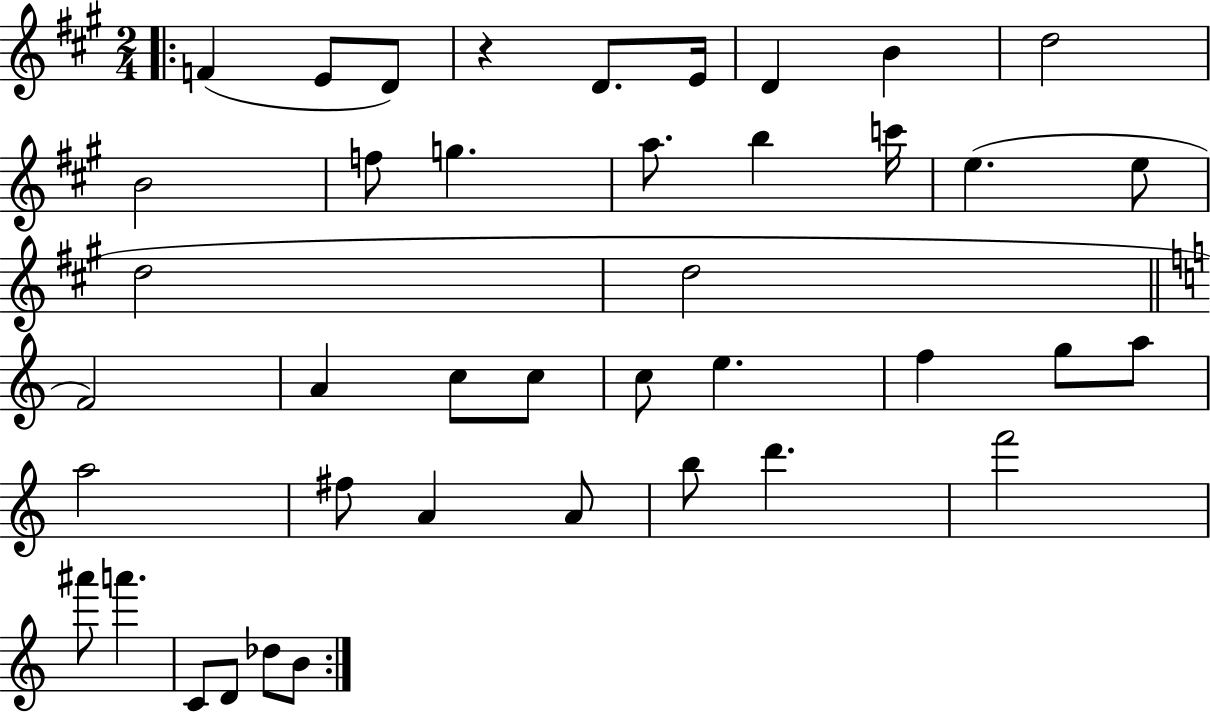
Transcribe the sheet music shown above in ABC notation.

X:1
T:
M:2/4
L:1/8
K:A
|: (=F2 E D) | z2 D3/2 E/2 | D2 B2 | d4 |
B4 | =f =g3 | a3/2 b2 =c'/2 | (e3 e |
d4 | d4 ||
K:Am
F4) | A2 c c | c e3 | f2 g a |
a4 | ^f A2 A | b d'3 | f'4 |
^a' =a'3 | C D _d B :|